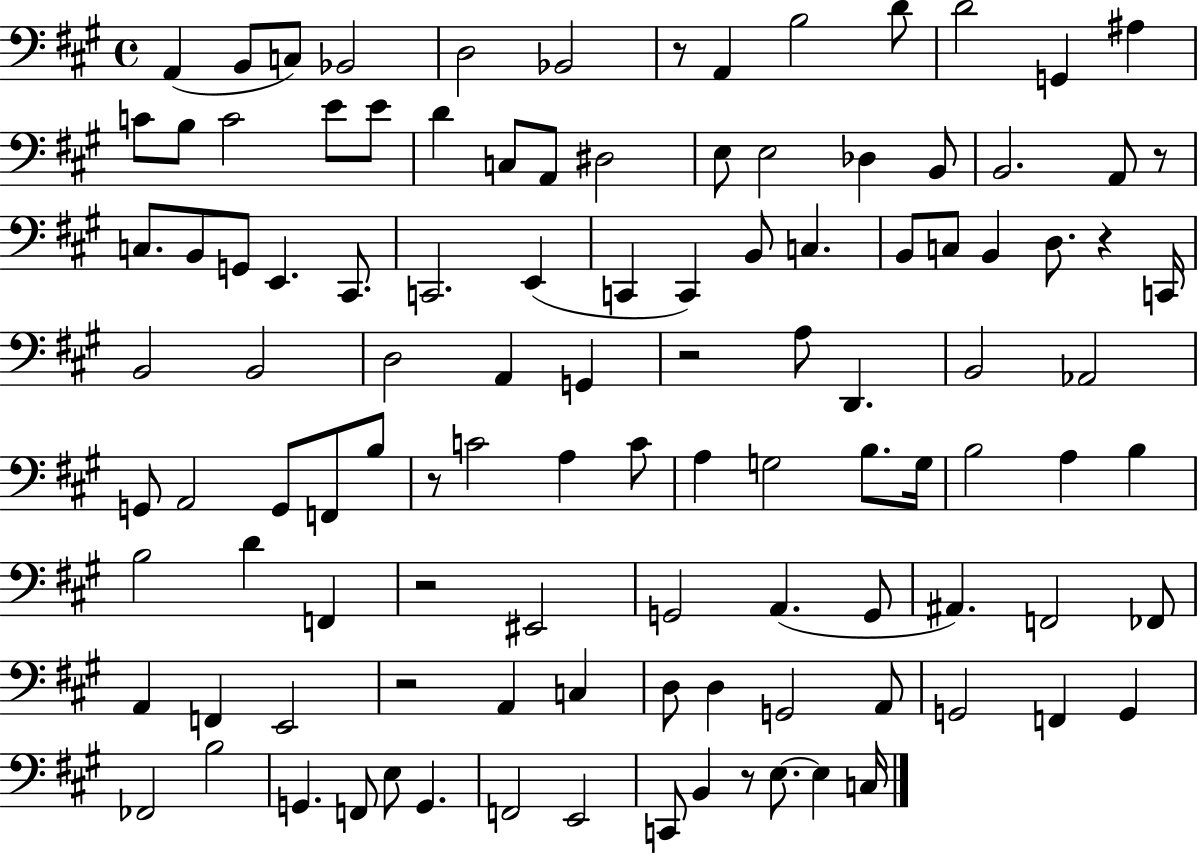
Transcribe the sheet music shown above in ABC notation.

X:1
T:
M:C
L:1/8
K:A clef=bass
(A,,2 B,, =C,) _B,,4 | D,4 _B,,4 | z A,,2 B,4 D | D4 =G,,2 ^A,2 |
=C B, =C4 E E | D2 =C, A,, ^D,4 | E, E,4 _D,2 B,, | B,,6 A,, z |
=C,3/2 B,, =G,, E,,3 ^C,,3/2 | =C,,6 (E,,2 | =C,,2 =C,,2) B,, =C,3 | B,, =C, B,,2 D,3/2 z2 =C,,/2 |
B,,4 B,,4 | D,4 A,,2 =G,,2 | z4 A, D,,3 | B,,4 _A,,4 |
=G,, A,,4 =G,, =F,, B, | z =C4 A,2 =C | A,2 =G,4 B,3/2 =G,/2 | B,4 A,2 B,2 |
B,4 D2 =F,,2 | z4 ^E,,4 | =G,,4 (A,,3 =G,, | ^A,,3) =F,,4 _F,, |
A,,2 =F,,2 E,,4 | z4 A,,2 =C,2 | D, D,2 =G,,4 A,, | =G,,4 =F,,2 =G,,2 |
_F,,4 B,4 | =G,,3 =F,, E, =G,,3 | =F,,4 E,,4 | =C,, B,,2 z E,3/2- E,2 =C,/2 |]